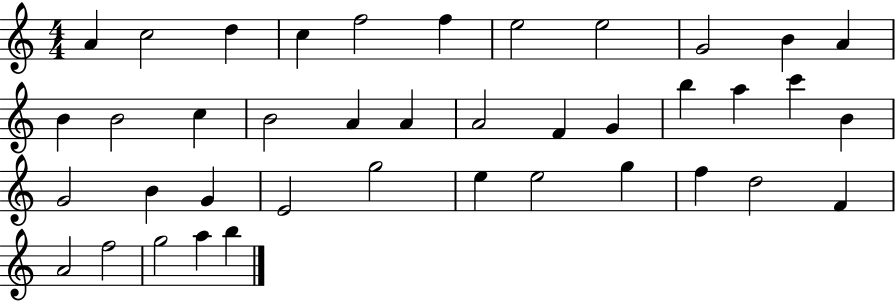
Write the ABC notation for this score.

X:1
T:
M:4/4
L:1/8
K:C
A2 c4 d2 | c2 f4 f2 | e4 e4 | G4 B2 A2 |
B2 B4 c2 | B4 A2 A2 | A4 F2 G2 | b2 a2 c'2 B2 |
G4 B2 G2 | E4 g4 | e2 e4 g2 | f2 d4 F2 |
A4 f4 | g4 a2 b2 |]